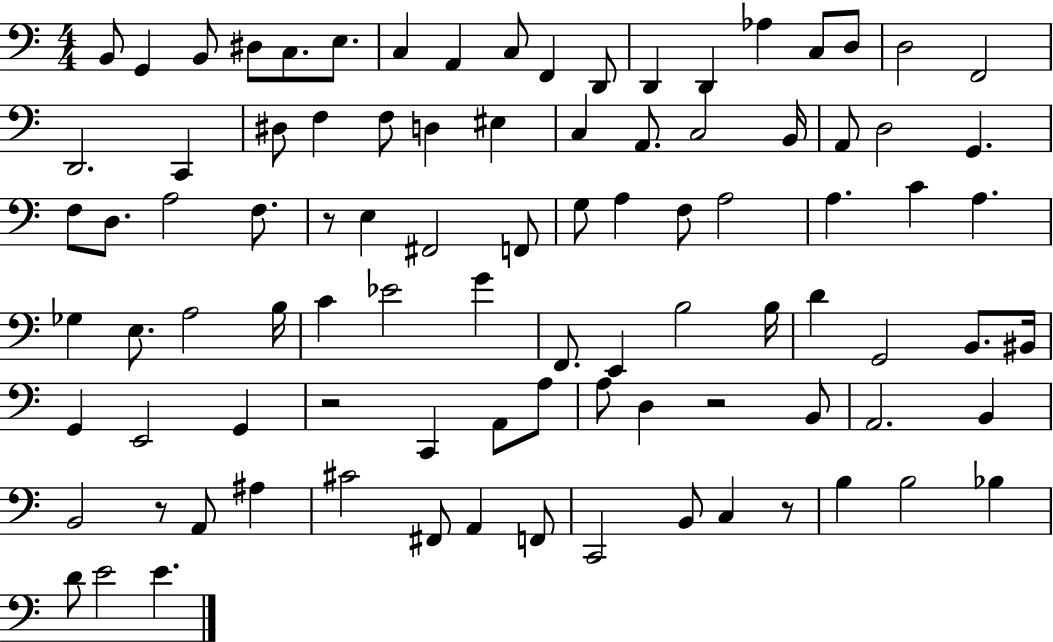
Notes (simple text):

B2/e G2/q B2/e D#3/e C3/e. E3/e. C3/q A2/q C3/e F2/q D2/e D2/q D2/q Ab3/q C3/e D3/e D3/h F2/h D2/h. C2/q D#3/e F3/q F3/e D3/q E#3/q C3/q A2/e. C3/h B2/s A2/e D3/h G2/q. F3/e D3/e. A3/h F3/e. R/e E3/q F#2/h F2/e G3/e A3/q F3/e A3/h A3/q. C4/q A3/q. Gb3/q E3/e. A3/h B3/s C4/q Eb4/h G4/q F2/e. E2/q B3/h B3/s D4/q G2/h B2/e. B#2/s G2/q E2/h G2/q R/h C2/q A2/e A3/e A3/e D3/q R/h B2/e A2/h. B2/q B2/h R/e A2/e A#3/q C#4/h F#2/e A2/q F2/e C2/h B2/e C3/q R/e B3/q B3/h Bb3/q D4/e E4/h E4/q.